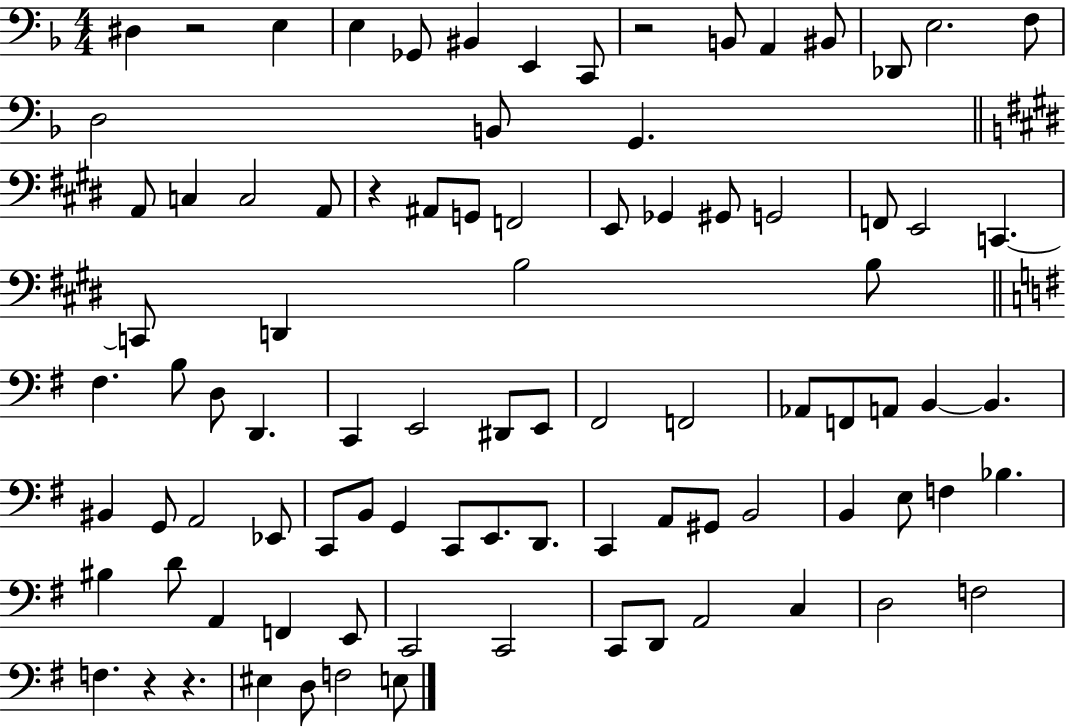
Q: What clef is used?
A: bass